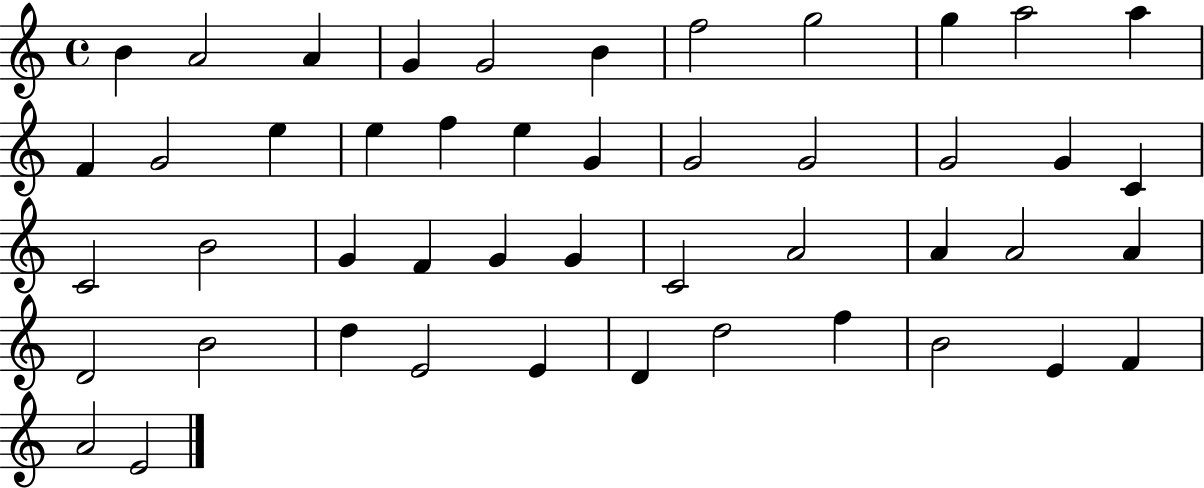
{
  \clef treble
  \time 4/4
  \defaultTimeSignature
  \key c \major
  b'4 a'2 a'4 | g'4 g'2 b'4 | f''2 g''2 | g''4 a''2 a''4 | \break f'4 g'2 e''4 | e''4 f''4 e''4 g'4 | g'2 g'2 | g'2 g'4 c'4 | \break c'2 b'2 | g'4 f'4 g'4 g'4 | c'2 a'2 | a'4 a'2 a'4 | \break d'2 b'2 | d''4 e'2 e'4 | d'4 d''2 f''4 | b'2 e'4 f'4 | \break a'2 e'2 | \bar "|."
}